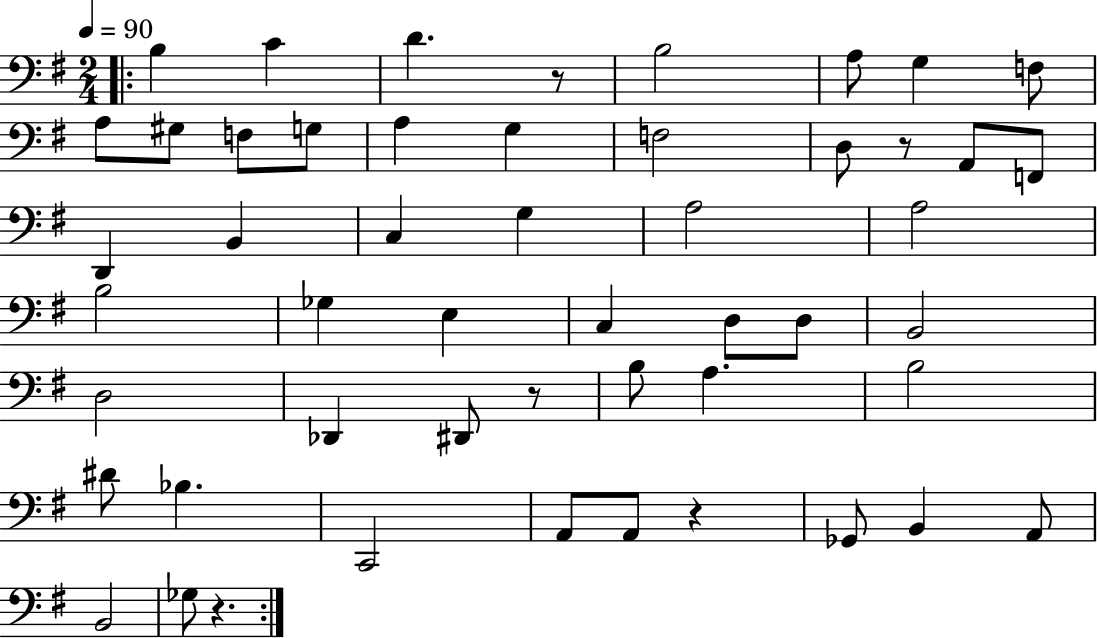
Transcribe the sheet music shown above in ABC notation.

X:1
T:
M:2/4
L:1/8
Q:1/4=90
K:G clef=bass
|: B,2 C2 | D3 z | B,4 | A, G,2 =F, |
A, ^G, =F, =G, | A,2 G,2 | =F,4 | D, z A,, =F,, |
D,,2 B,,2 | C,2 G,2 | A,4 | A,4 |
B,4 | _G,2 E,2 | C,2 D, D, | B,,4 |
D,4 | _D,,2 ^D,, z | B, A,3 | B,4 |
^D _B,3 | C,,4 | A,, A,, z2 | _G,, B,,2 A,, |
B,,4 | _G, z3 :|